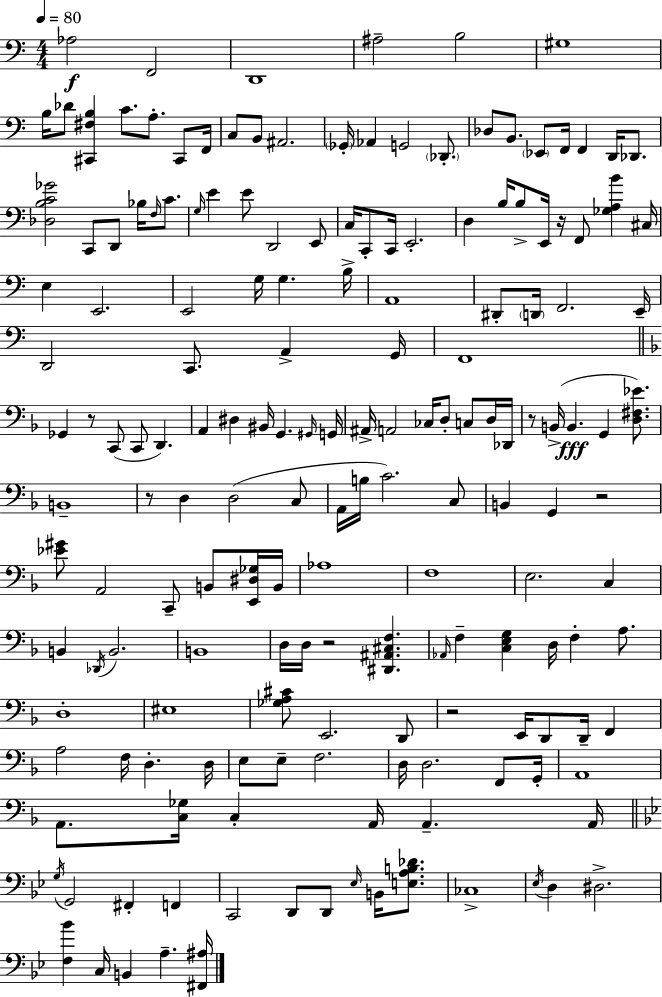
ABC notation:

X:1
T:
M:4/4
L:1/8
Q:1/4=80
K:Am clef=bass
!f!_A,4 F,,4 | D,,8 | !tenuto!^A,4 B,4 | ^G,8 |
B,/2 _D [^C,,^F,B,]2 =C3/2 .A,3/2 ^C,, =F,,/2 | C, B,, ^A,,6 | ._G,,/2 _A,,2 =G,,4 ._D,,3/2 | _D, B,,3/2 _E,, F,,/2 F,,2 =D,,/2 _D,,3/2 |
[_D,B,C_G]4 C,, =D,, _B,/2 {F,/2} C3/2 | {G,/2} E2 E D,,4 E,, | C,/2 .C,, C,,/2 .E,,6 | D,2 B,/2 !accent!B, E,,/2 z/2 F,, [_G,A,B]2 ^C,/2 |
E,2 E,,6 | E,,4 G,/2 G,3 !accent!B,/2 | A,,8 | .^D,, =D,,/2 F,,6 !tenuto!E,,/2 |
D,,4 C,,3/2 !accent!A,,2 G,,/2 | F,,8 ||
K:Dm clef=bass
_G,,2 z (C,, C,, D,,3) | A,,2 ^D,2 ^B,,/2 G,,3 {^G,,/2} =G,,/2 | !accent!^A,,/2 =A,,4 _C,/2 .D, =C, D,/2 _D,,/2 | z (!accent!=B,,/2 !fff!=B,,3 G,,2 [D,^F,_E]3/2) |
!tenuto!=B,,8 | z D,2 (D,4 C, | A,,/2 =B,/2 C6) C, | =B,,2 G,,2 z4 |
[_E^G] A,,4 !tenuto!C,, =B,, [=E,,^D,_G,]/2 =B,,/2 | _A,8 | F,8 | E,6 C,2 |
=B,,2 {/_D,,/2} =B,,6 | =B,,8 | D,/2 D,/2 z4 [^D,,^A,,^C,F,]3 | {_A,,/2} !tenuto!F,2 [C,E,G,]2 D,/2 .F,2 =A,3/2 |
.D,8 | ^E,8 | [_G,A,^C] E,,6 D,, | z4 E,,/2 D,, !tenuto!D,,/2 F,,2 |
A,4 F,/2 .D,3 D,/2 | E, !tenuto!E, F,6 | D,/2 D,6 F,, .G,,/2 | A,,8 |
A,,3/2 [C,_G,]/2 .C,2 A,,/2 !tenuto!A,,3 A,,/2 ||
K:Gm clef=bass
{/G,/2} G,,4 .^F,,2 =F,,2 | C,,4 D,, D,, {E,/2} =B,,/2 [=E,A,=B,_D]3/2 | !accent!_C,8 | {/E,/2} D,2 !accent!^D,6 |
[F,B]2 C,/2 =B,,2 !tenuto!A,3 [^F,,^A,]/2 |]